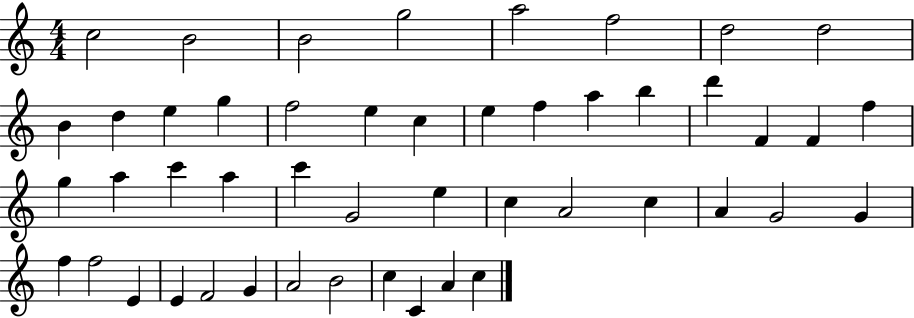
{
  \clef treble
  \numericTimeSignature
  \time 4/4
  \key c \major
  c''2 b'2 | b'2 g''2 | a''2 f''2 | d''2 d''2 | \break b'4 d''4 e''4 g''4 | f''2 e''4 c''4 | e''4 f''4 a''4 b''4 | d'''4 f'4 f'4 f''4 | \break g''4 a''4 c'''4 a''4 | c'''4 g'2 e''4 | c''4 a'2 c''4 | a'4 g'2 g'4 | \break f''4 f''2 e'4 | e'4 f'2 g'4 | a'2 b'2 | c''4 c'4 a'4 c''4 | \break \bar "|."
}